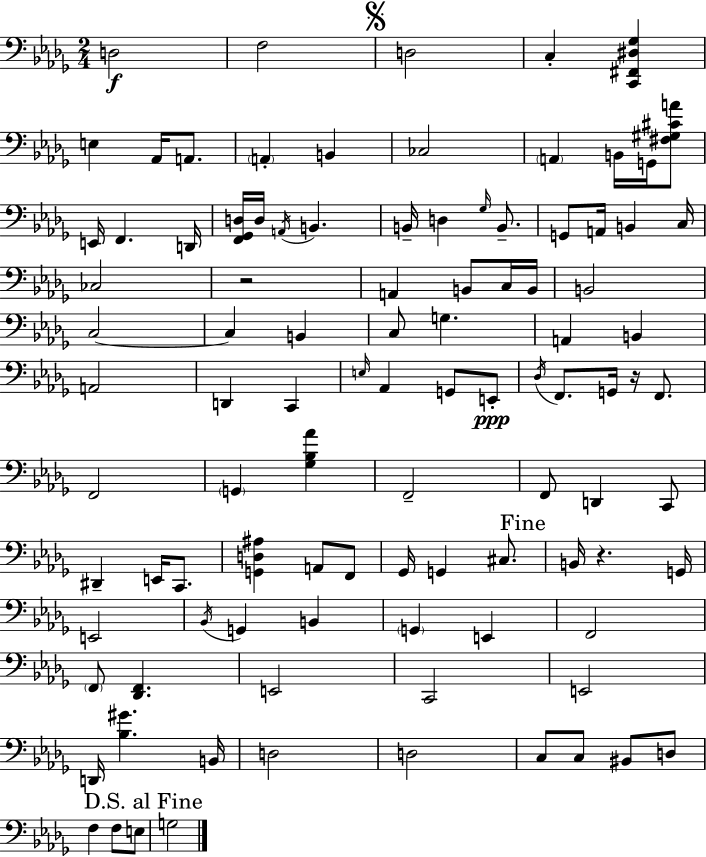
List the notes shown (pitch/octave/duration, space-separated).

D3/h F3/h D3/h C3/q [C2,F#2,D#3,Gb3]/q E3/q Ab2/s A2/e. A2/q B2/q Cb3/h A2/q B2/s G2/s [F#3,G#3,C#4,A4]/e E2/s F2/q. D2/s [F2,Gb2,D3]/s D3/s {A2/s} B2/q. B2/s D3/q {Gb3/s} B2/e. G2/e A2/s B2/q C3/s Cb3/h R/h A2/q B2/e C3/s B2/s B2/h C3/h C3/q B2/q C3/e G3/q. A2/q B2/q A2/h D2/q C2/q {E3/s} Ab2/q G2/e E2/e {Db3/s} F2/e. G2/s R/s F2/e. F2/h G2/q [Gb3,Bb3,Ab4]/q F2/h F2/e D2/q C2/e D#2/q E2/s C2/e. [G2,D3,A#3]/q A2/e F2/e Gb2/s G2/q C#3/e. B2/s R/q. G2/s E2/h {Bb2/s} G2/q B2/q G2/q E2/q F2/h F2/e [Db2,F2]/q. E2/h C2/h E2/h D2/s [Bb3,G#4]/q. B2/s D3/h D3/h C3/e C3/e B#2/e D3/e F3/q F3/e E3/e G3/h